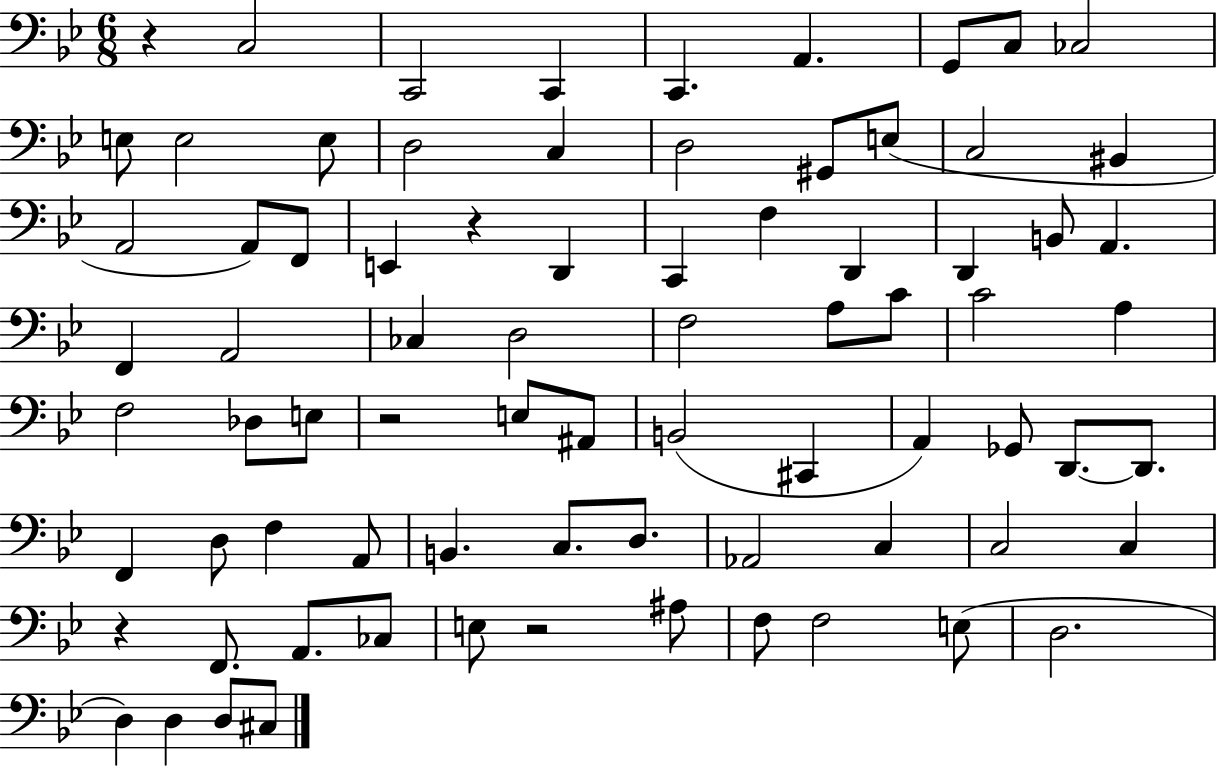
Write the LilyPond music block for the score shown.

{
  \clef bass
  \numericTimeSignature
  \time 6/8
  \key bes \major
  r4 c2 | c,2 c,4 | c,4. a,4. | g,8 c8 ces2 | \break e8 e2 e8 | d2 c4 | d2 gis,8 e8( | c2 bis,4 | \break a,2 a,8) f,8 | e,4 r4 d,4 | c,4 f4 d,4 | d,4 b,8 a,4. | \break f,4 a,2 | ces4 d2 | f2 a8 c'8 | c'2 a4 | \break f2 des8 e8 | r2 e8 ais,8 | b,2( cis,4 | a,4) ges,8 d,8.~ d,8. | \break f,4 d8 f4 a,8 | b,4. c8. d8. | aes,2 c4 | c2 c4 | \break r4 f,8. a,8. ces8 | e8 r2 ais8 | f8 f2 e8( | d2. | \break d4) d4 d8 cis8 | \bar "|."
}